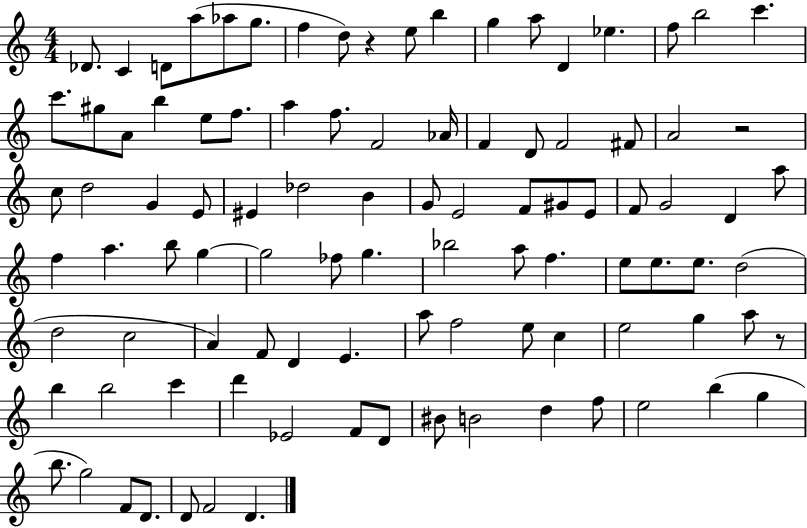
{
  \clef treble
  \numericTimeSignature
  \time 4/4
  \key c \major
  des'8. c'4 d'8 a''8( aes''8 g''8. | f''4 d''8) r4 e''8 b''4 | g''4 a''8 d'4 ees''4. | f''8 b''2 c'''4. | \break c'''8. gis''8 a'8 b''4 e''8 f''8. | a''4 f''8. f'2 aes'16 | f'4 d'8 f'2 fis'8 | a'2 r2 | \break c''8 d''2 g'4 e'8 | eis'4 des''2 b'4 | g'8 e'2 f'8 gis'8 e'8 | f'8 g'2 d'4 a''8 | \break f''4 a''4. b''8 g''4~ | g''2 fes''8 g''4. | bes''2 a''8 f''4. | e''8 e''8. e''8. d''2( | \break d''2 c''2 | a'4) f'8 d'4 e'4. | a''8 f''2 e''8 c''4 | e''2 g''4 a''8 r8 | \break b''4 b''2 c'''4 | d'''4 ees'2 f'8 d'8 | bis'8 b'2 d''4 f''8 | e''2 b''4( g''4 | \break b''8. g''2) f'8 d'8. | d'8 f'2 d'4. | \bar "|."
}